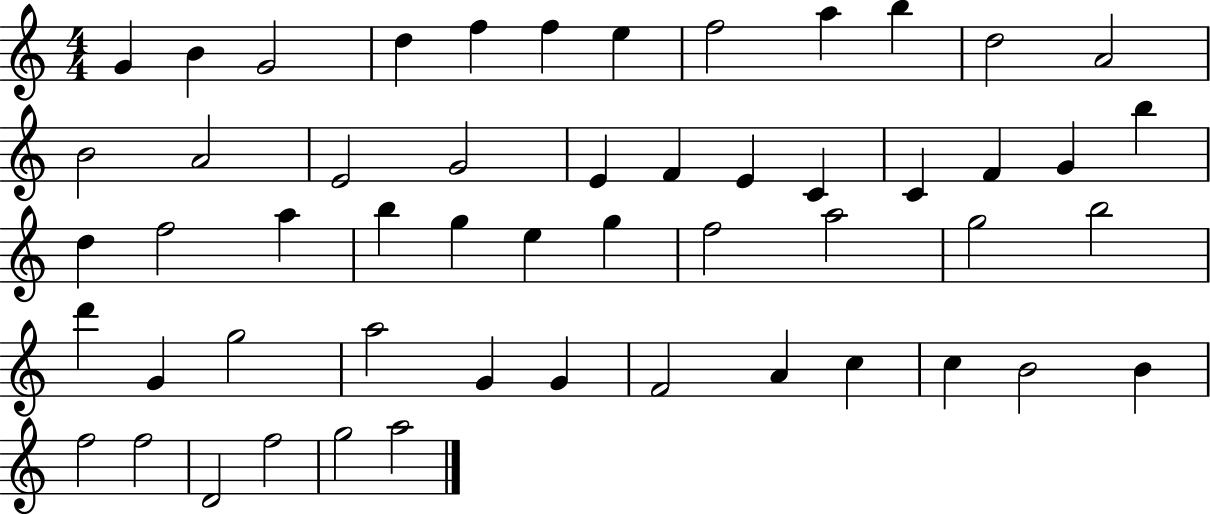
X:1
T:
M:4/4
L:1/8
K:C
G2 B2 G4 | d2 f2 f2 e2 | f4 a2 b2 | d4 A4 |
B4 A4 | E4 G4 | E2 F2 E2 C2 | C2 F2 G2 b2 |
d2 f4 a2 | b2 g2 e2 g2 | f4 a4 | g4 b4 |
d'2 G2 g4 | a4 G2 G2 | F4 A2 c2 | c2 B4 B2 |
f4 f4 | D4 f4 | g4 a4 |]